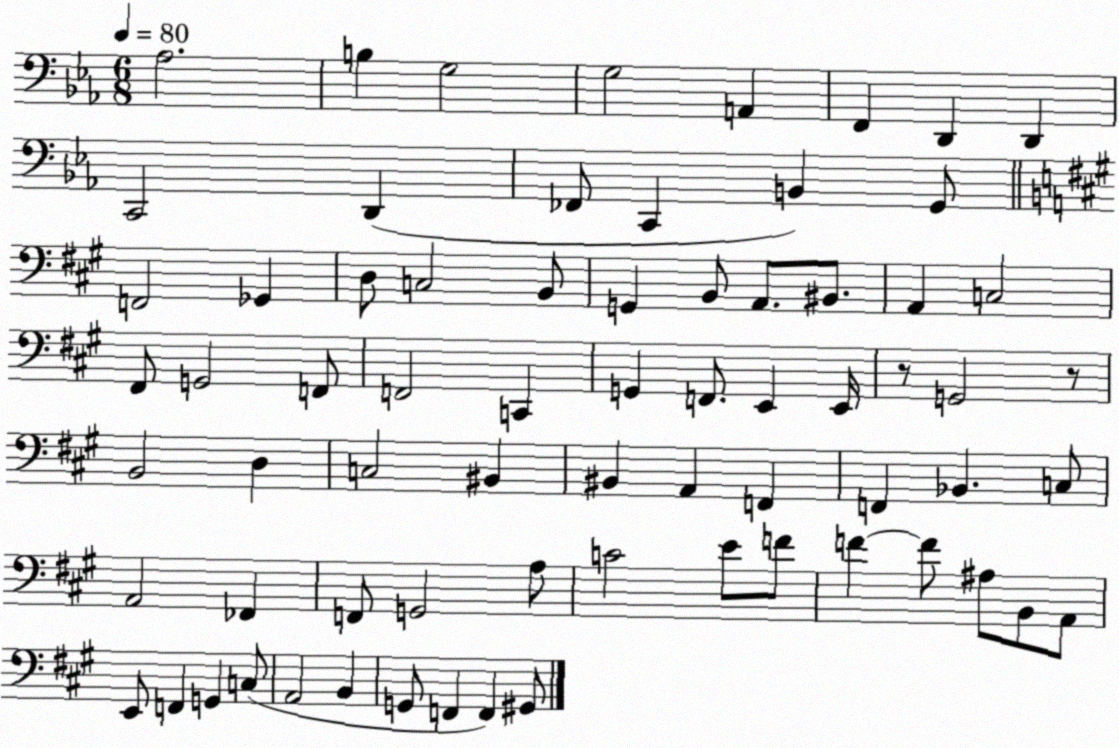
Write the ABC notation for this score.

X:1
T:
M:6/8
L:1/8
Q:1/4=80
K:Eb clef=bass
A,6 | =B,2 G,4 | G,4 =A,,2 | F,,2 D,,2 D,,2 |
C,,4 (D,,2 | _F,, C,,2 =B,,2) G,, ||
K:A clef=bass
=F,,4 _G,,2 | D, =C,4 B,, | =G,,2 B,, A,,3/2 ^B,,3/2 | A,,2 =C,4 |
F,, =G,,4 =F,, | =F,,4 =C,,2 | =G,,2 =F,,3/2 E,,2 E,,/2 | z =G,,4 z |
B,,4 D,2 | =C,4 ^B,,2 | ^B,,2 A,,2 =F,,2 | =F,,2 _B,,3 =C, |
A,,4 _F,,2 | =F,, =G,,4 A, | =C4 E =F | =F2- =F ^A, B,, =A,, |
E,, =F,,2 =G,,2 (=C, | A,,4 B,,2 | =G,, =F,,2 =F,,2) ^G,, |]